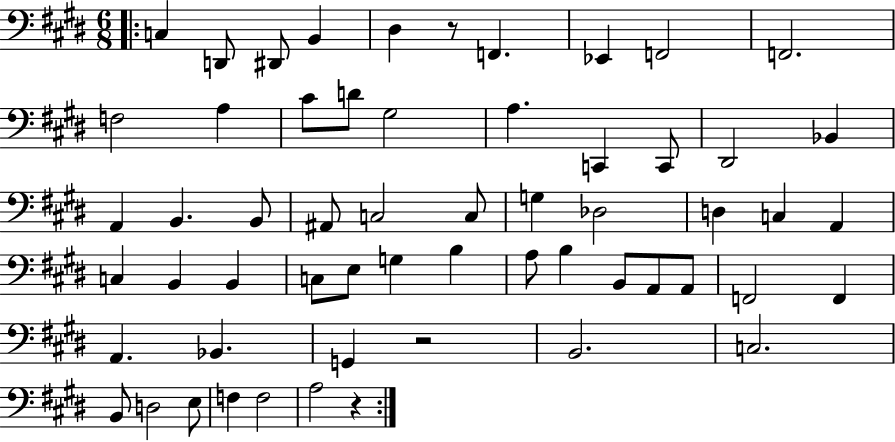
{
  \clef bass
  \numericTimeSignature
  \time 6/8
  \key e \major
  \repeat volta 2 { \bar ".|:" c4 d,8 dis,8 b,4 | dis4 r8 f,4. | ees,4 f,2 | f,2. | \break f2 a4 | cis'8 d'8 gis2 | a4. c,4 c,8 | dis,2 bes,4 | \break a,4 b,4. b,8 | ais,8 c2 c8 | g4 des2 | d4 c4 a,4 | \break c4 b,4 b,4 | c8 e8 g4 b4 | a8 b4 b,8 a,8 a,8 | f,2 f,4 | \break a,4. bes,4. | g,4 r2 | b,2. | c2. | \break b,8 d2 e8 | f4 f2 | a2 r4 | }
}